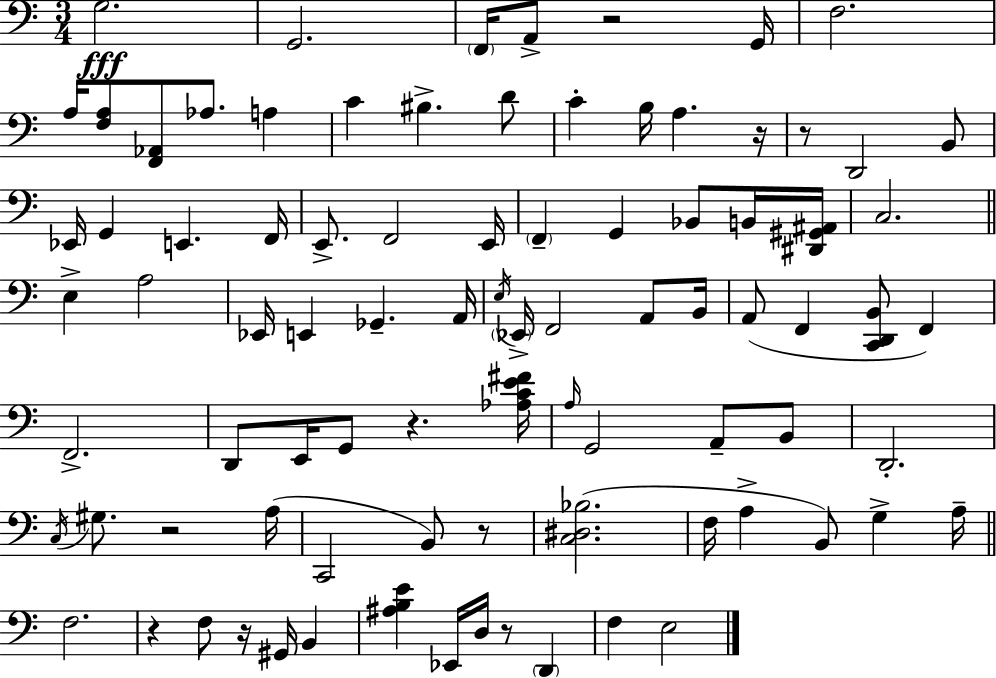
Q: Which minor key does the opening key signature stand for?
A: A minor